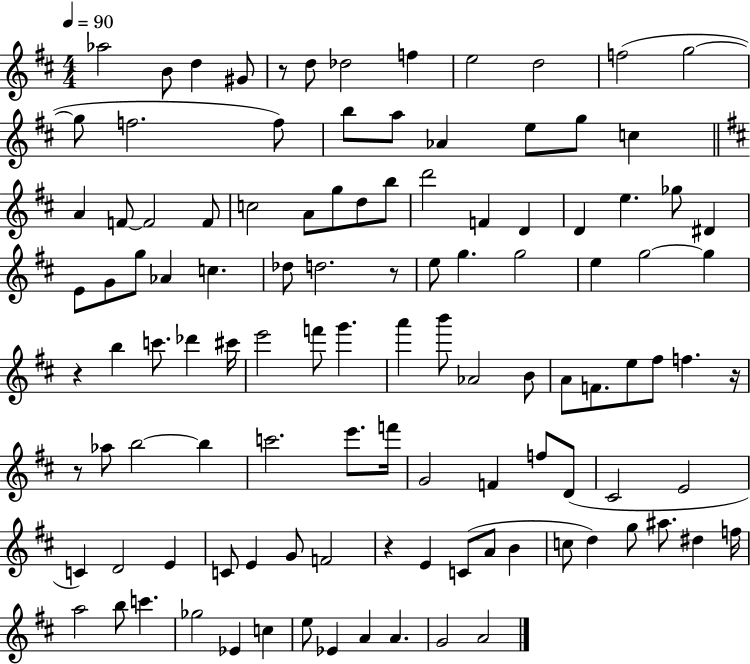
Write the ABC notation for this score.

X:1
T:
M:4/4
L:1/8
Q:1/4=90
K:D
_a4 B d2 ^G | z d _d4 =f2 | e4 d4 | (=f4 g4- |
g =f6 =f) | b a _A2 e g =c2 ||
K:D
A2 =F- =F4 =F | =c4 A g d b | d'4 =F2 D2 | D2 e3 _g ^D2 |
E G g _A2 =c3 | _d =d6 z | e g3 g4 | e2 g4- g2 |
z2 b2 =c'3/2 _d'2 ^c'/2 | e'4 =f' g'3 | a'2 b' _A4 B | A =F3/2 e ^f =f3 z/2 |
z _a b4- b2 | =c'6 e'3/2 =f'/2 | G4 =F2 =f (D | C4 E4 |
=C2) D4 E2 | =C E2 G =F4 | z2 E2 (=C A B2 | =c d2) g ^a3/2 ^d2 =f/2 |
a4 b =c'3 | _g4 _E2 =c2 | e _E2 A2 A3 | G4 A4 |]